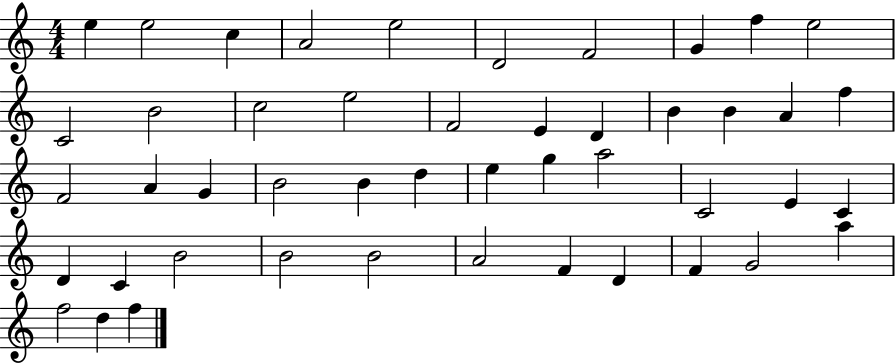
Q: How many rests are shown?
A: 0